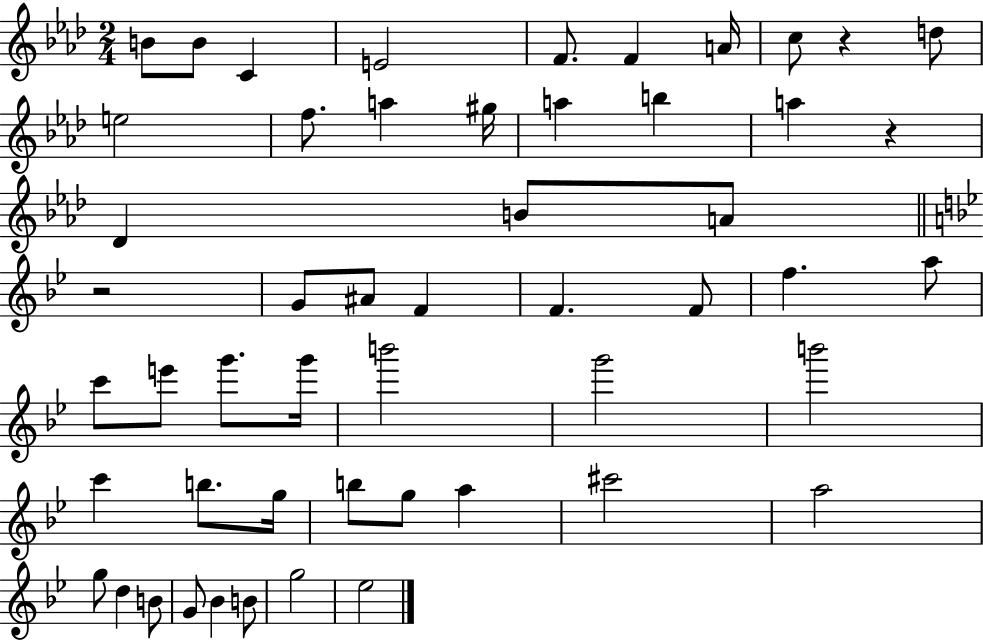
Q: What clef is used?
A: treble